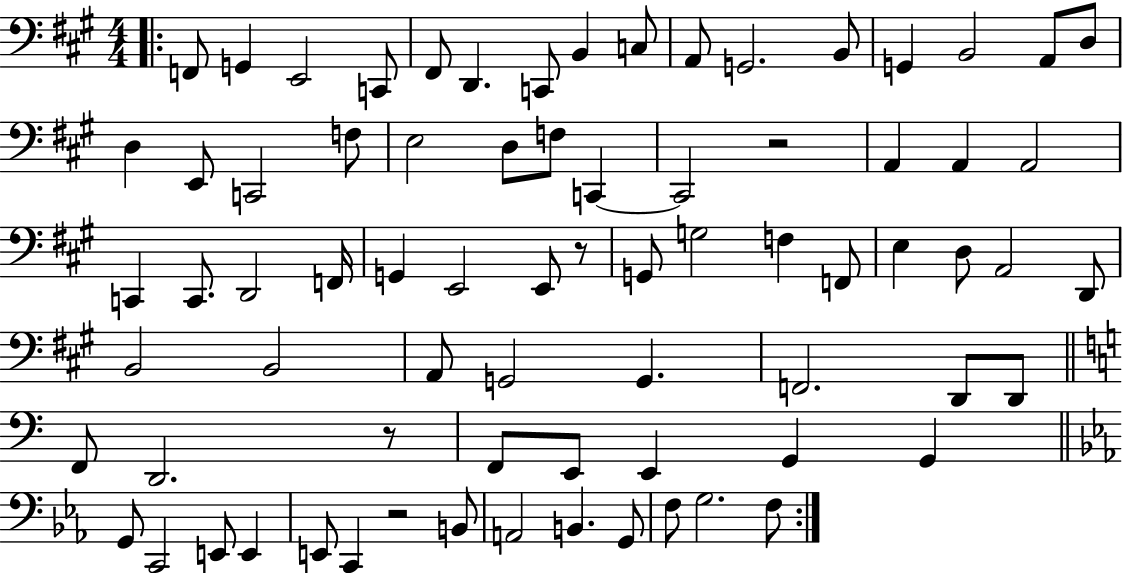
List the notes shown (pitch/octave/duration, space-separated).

F2/e G2/q E2/h C2/e F#2/e D2/q. C2/e B2/q C3/e A2/e G2/h. B2/e G2/q B2/h A2/e D3/e D3/q E2/e C2/h F3/e E3/h D3/e F3/e C2/q C2/h R/h A2/q A2/q A2/h C2/q C2/e. D2/h F2/s G2/q E2/h E2/e R/e G2/e G3/h F3/q F2/e E3/q D3/e A2/h D2/e B2/h B2/h A2/e G2/h G2/q. F2/h. D2/e D2/e F2/e D2/h. R/e F2/e E2/e E2/q G2/q G2/q G2/e C2/h E2/e E2/q E2/e C2/q R/h B2/e A2/h B2/q. G2/e F3/e G3/h. F3/e